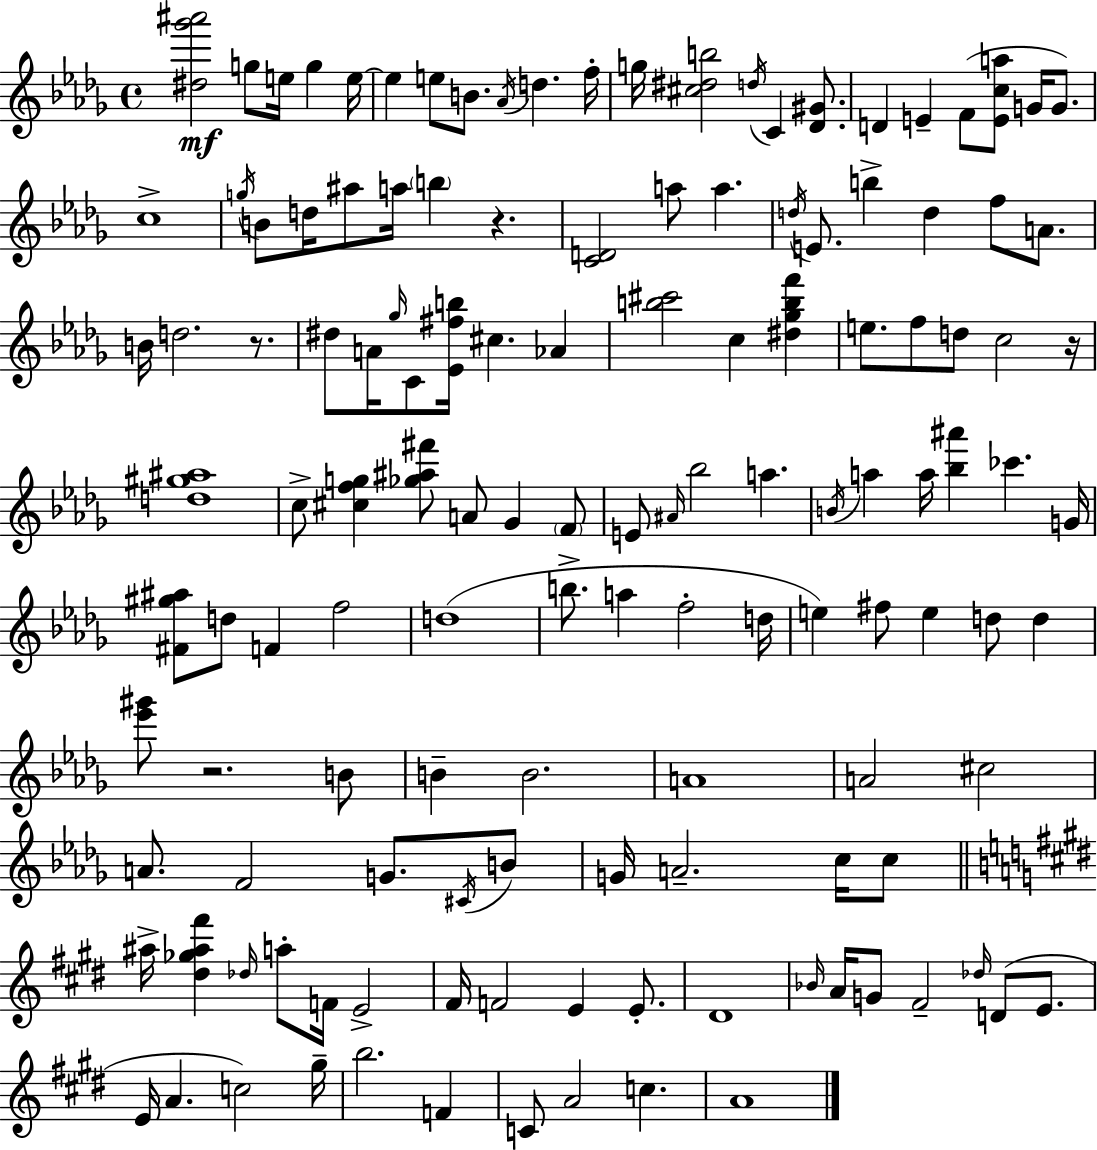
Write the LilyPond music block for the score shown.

{
  \clef treble
  \time 4/4
  \defaultTimeSignature
  \key bes \minor
  <dis'' ges''' ais'''>2\mf g''8 e''16 g''4 e''16~ | e''4 e''8 b'8. \acciaccatura { aes'16 } d''4. f''16-. | g''16 <cis'' dis'' b''>2 \acciaccatura { d''16 } c'4 <des' gis'>8. | d'4 e'4-- f'8( <e' c'' a''>8 g'16 g'8.) | \break c''1-> | \acciaccatura { g''16 } b'8 d''16 ais''8 a''16 \parenthesize b''4 r4. | <c' d'>2 a''8 a''4. | \acciaccatura { d''16 } e'8. b''4-> d''4 f''8 a'8. | \break b'16 d''2. r8. | dis''8 a'16 \grace { ges''16 } c'8 <ees' fis'' b''>16 cis''4. aes'4 | <b'' cis'''>2 c''4 <dis'' ges'' b'' f'''>4 | e''8. f''8 d''8 c''2 r16 | \break <d'' gis'' ais''>1 | c''8-> <cis'' f'' g''>4 <ges'' ais'' fis'''>8 a'8 ges'4 \parenthesize f'8 | e'8 \grace { ais'16 } bes''2 a''4. | \acciaccatura { b'16 } a''4 a''16 <bes'' ais'''>4 ces'''4. g'16 | \break <fis' gis'' ais''>8 d''8 f'4 f''2 | d''1( | b''8.-> a''4 f''2-. d''16 | e''4) fis''8 e''4 d''8 d''4 | \break <ees''' gis'''>8 r2. b'8 | b'4-- b'2. | a'1 | a'2 cis''2 | \break a'8. f'2 g'8. \acciaccatura { cis'16 } b'8 | g'16 a'2.-- c''16 c''8 | \bar "||" \break \key e \major ais''16-> <dis'' ges'' ais'' fis'''>4 \grace { des''16 } a''8-. f'16 e'2-> | fis'16 f'2 e'4 e'8.-. | dis'1 | \grace { bes'16 } a'16 g'8 fis'2-- \grace { des''16 }( d'8 e'8. | \break e'16 a'4. c''2) gis''16-- | b''2. f'4 | c'8 a'2 c''4. | a'1 | \break \bar "|."
}